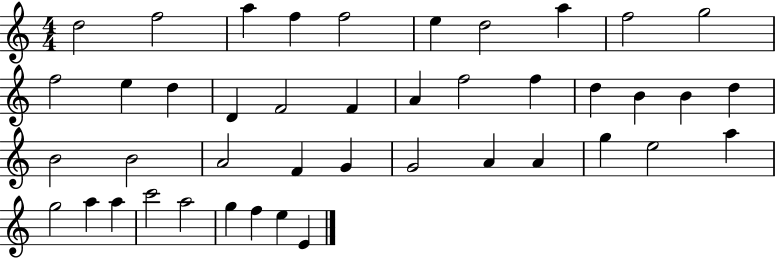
{
  \clef treble
  \numericTimeSignature
  \time 4/4
  \key c \major
  d''2 f''2 | a''4 f''4 f''2 | e''4 d''2 a''4 | f''2 g''2 | \break f''2 e''4 d''4 | d'4 f'2 f'4 | a'4 f''2 f''4 | d''4 b'4 b'4 d''4 | \break b'2 b'2 | a'2 f'4 g'4 | g'2 a'4 a'4 | g''4 e''2 a''4 | \break g''2 a''4 a''4 | c'''2 a''2 | g''4 f''4 e''4 e'4 | \bar "|."
}